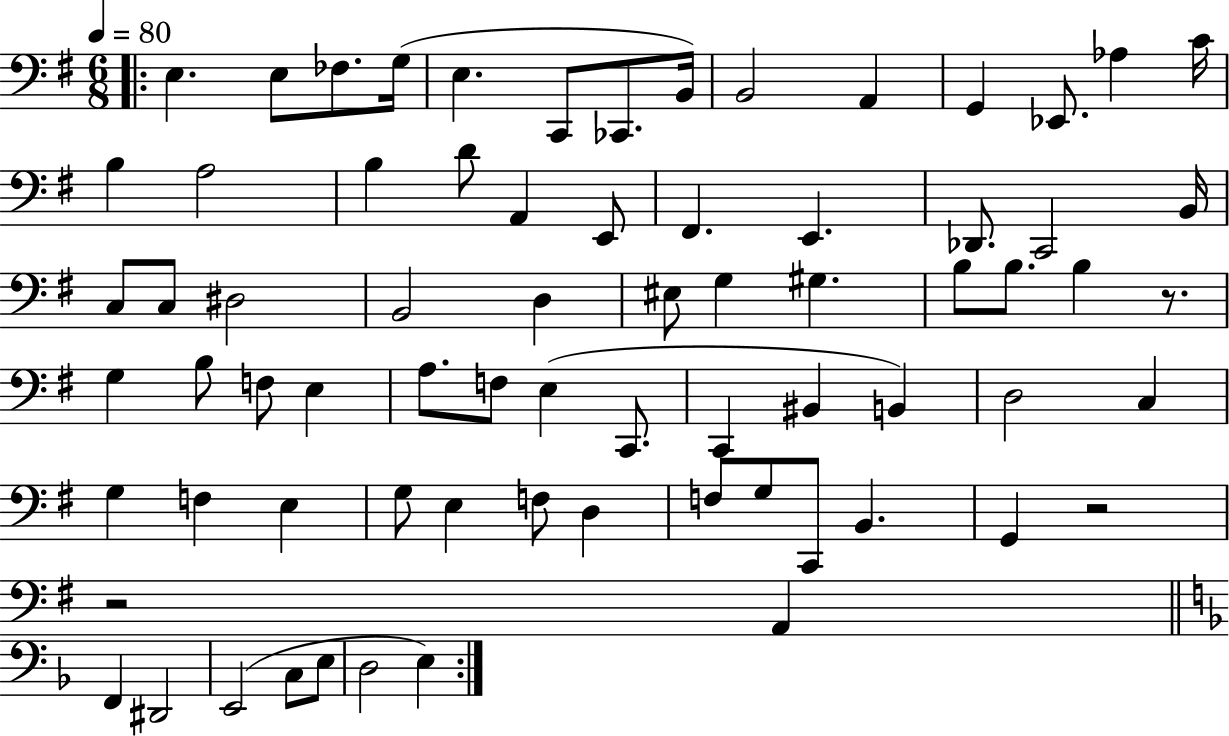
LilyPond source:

{
  \clef bass
  \numericTimeSignature
  \time 6/8
  \key g \major
  \tempo 4 = 80
  \repeat volta 2 { \bar ".|:" e4. e8 fes8. g16( | e4. c,8 ces,8. b,16) | b,2 a,4 | g,4 ees,8. aes4 c'16 | \break b4 a2 | b4 d'8 a,4 e,8 | fis,4. e,4. | des,8. c,2 b,16 | \break c8 c8 dis2 | b,2 d4 | eis8 g4 gis4. | b8 b8. b4 r8. | \break g4 b8 f8 e4 | a8. f8 e4( c,8. | c,4 bis,4 b,4) | d2 c4 | \break g4 f4 e4 | g8 e4 f8 d4 | f8 g8 c,8 b,4. | g,4 r2 | \break r2 a,4 | \bar "||" \break \key d \minor f,4 dis,2 | e,2( c8 e8 | d2 e4) | }
}